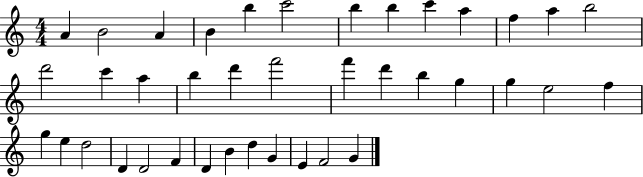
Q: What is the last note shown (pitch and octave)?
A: G4